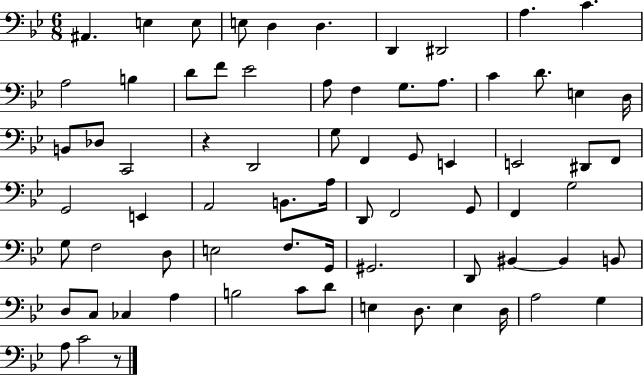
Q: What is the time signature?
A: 6/8